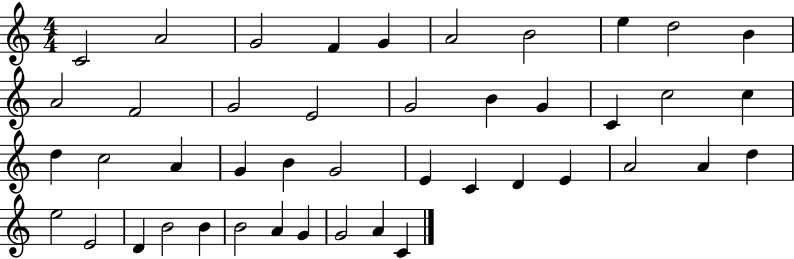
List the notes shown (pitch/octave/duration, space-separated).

C4/h A4/h G4/h F4/q G4/q A4/h B4/h E5/q D5/h B4/q A4/h F4/h G4/h E4/h G4/h B4/q G4/q C4/q C5/h C5/q D5/q C5/h A4/q G4/q B4/q G4/h E4/q C4/q D4/q E4/q A4/h A4/q D5/q E5/h E4/h D4/q B4/h B4/q B4/h A4/q G4/q G4/h A4/q C4/q